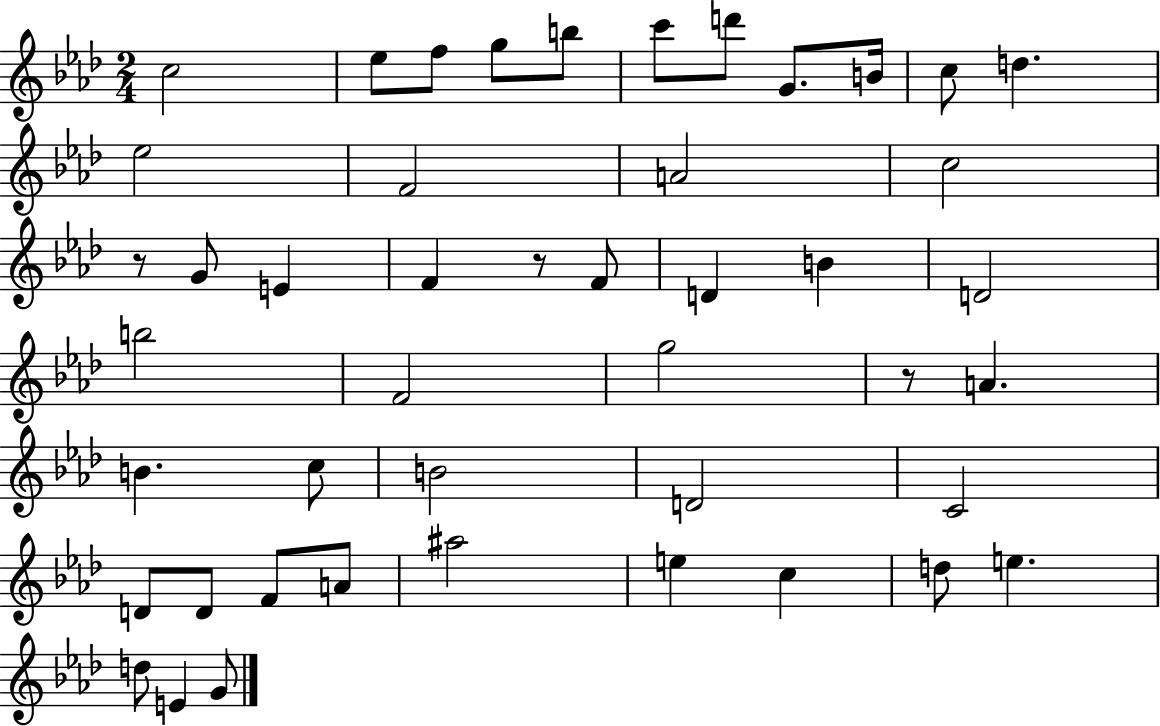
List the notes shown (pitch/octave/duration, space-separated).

C5/h Eb5/e F5/e G5/e B5/e C6/e D6/e G4/e. B4/s C5/e D5/q. Eb5/h F4/h A4/h C5/h R/e G4/e E4/q F4/q R/e F4/e D4/q B4/q D4/h B5/h F4/h G5/h R/e A4/q. B4/q. C5/e B4/h D4/h C4/h D4/e D4/e F4/e A4/e A#5/h E5/q C5/q D5/e E5/q. D5/e E4/q G4/e